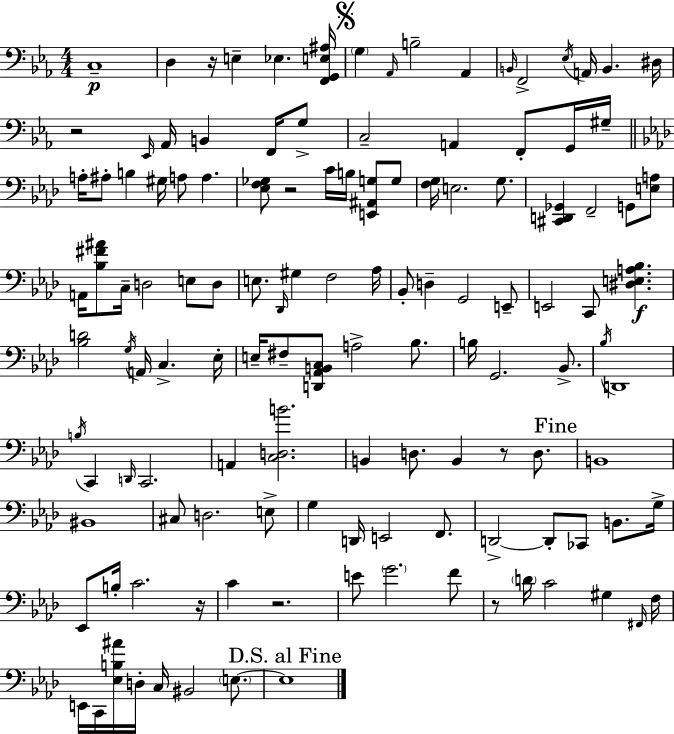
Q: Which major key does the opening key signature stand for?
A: Eb major